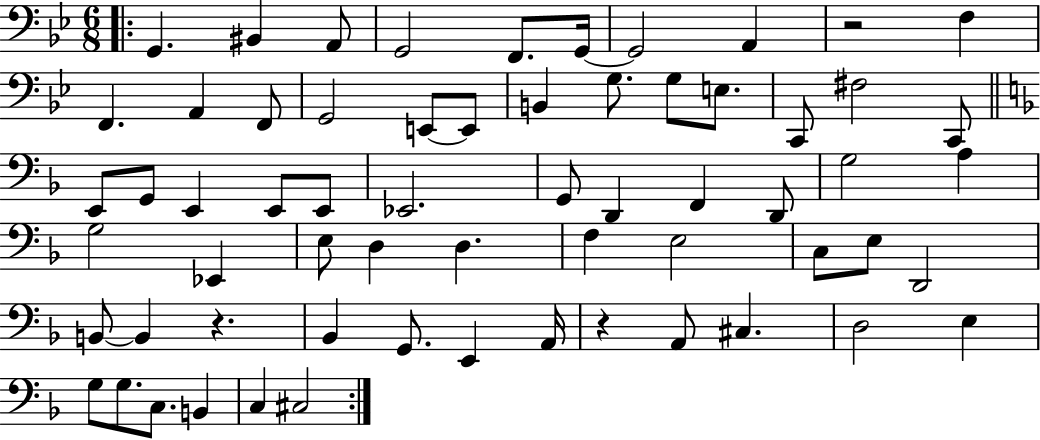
G2/q. B#2/q A2/e G2/h F2/e. G2/s G2/h A2/q R/h F3/q F2/q. A2/q F2/e G2/h E2/e E2/e B2/q G3/e. G3/e E3/e. C2/e F#3/h C2/e E2/e G2/e E2/q E2/e E2/e Eb2/h. G2/e D2/q F2/q D2/e G3/h A3/q G3/h Eb2/q E3/e D3/q D3/q. F3/q E3/h C3/e E3/e D2/h B2/e B2/q R/q. Bb2/q G2/e. E2/q A2/s R/q A2/e C#3/q. D3/h E3/q G3/e G3/e. C3/e. B2/q C3/q C#3/h